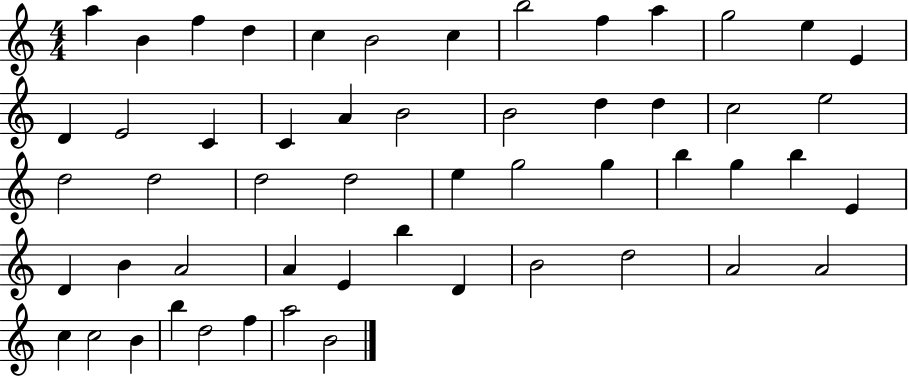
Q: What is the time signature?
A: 4/4